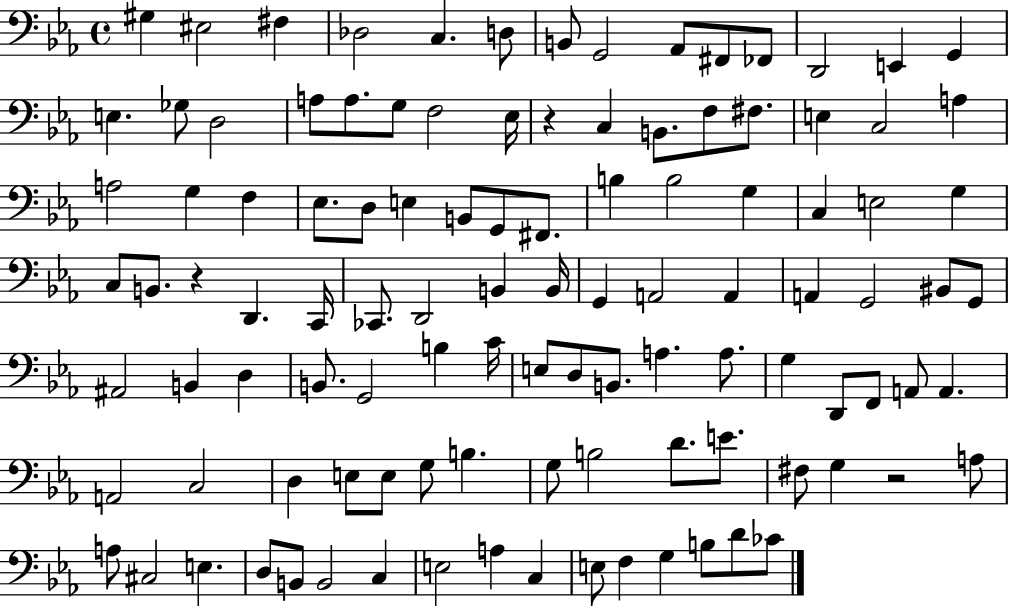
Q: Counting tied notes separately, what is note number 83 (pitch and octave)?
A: B3